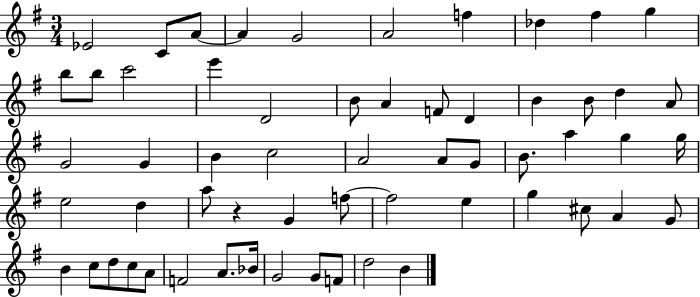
{
  \clef treble
  \numericTimeSignature
  \time 3/4
  \key g \major
  ees'2 c'8 a'8~ | a'4 g'2 | a'2 f''4 | des''4 fis''4 g''4 | \break b''8 b''8 c'''2 | e'''4 d'2 | b'8 a'4 f'8 d'4 | b'4 b'8 d''4 a'8 | \break g'2 g'4 | b'4 c''2 | a'2 a'8 g'8 | b'8. a''4 g''4 g''16 | \break e''2 d''4 | a''8 r4 g'4 f''8~ | f''2 e''4 | g''4 cis''8 a'4 g'8 | \break b'4 c''8 d''8 c''8 a'8 | f'2 a'8. bes'16 | g'2 g'8 f'8 | d''2 b'4 | \break \bar "|."
}